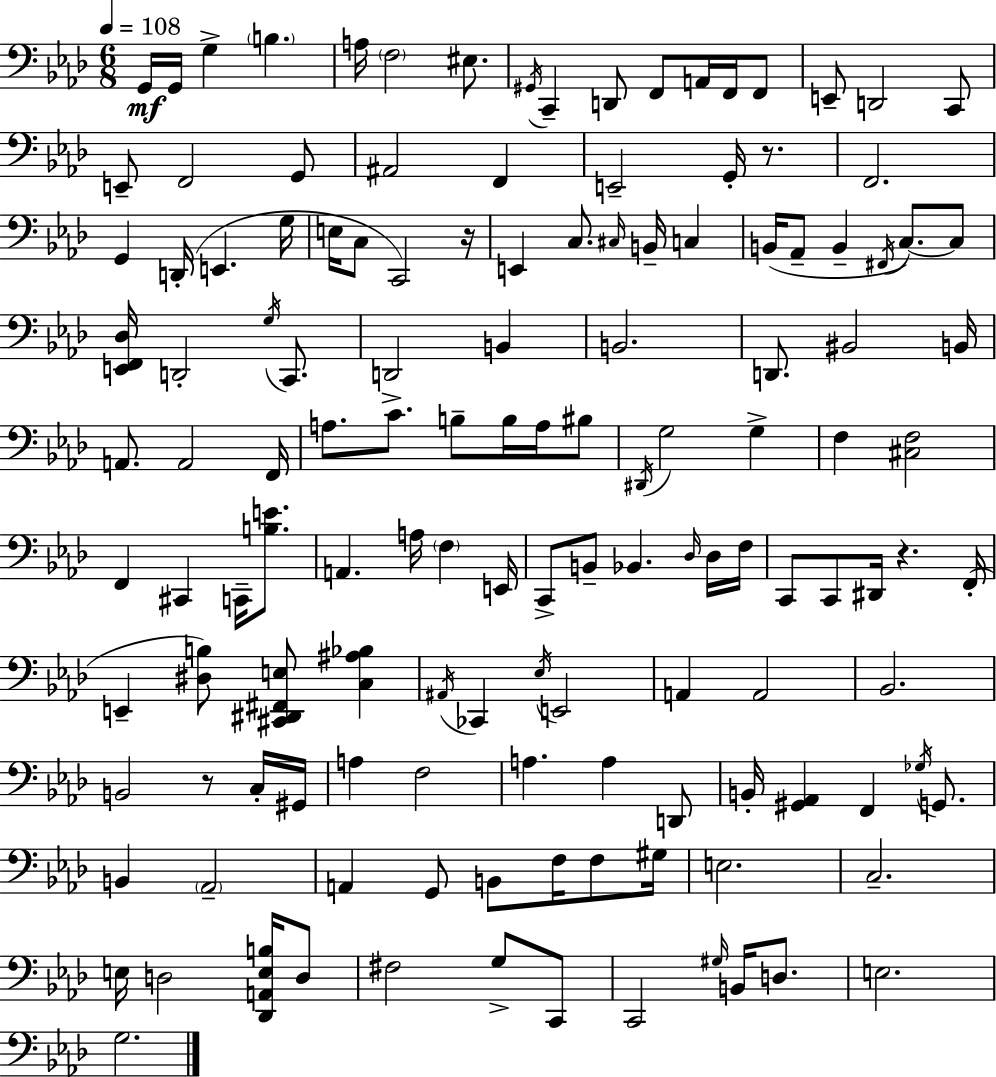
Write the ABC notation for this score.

X:1
T:
M:6/8
L:1/8
Q:1/4=108
K:Ab clef=bass
!mf!G,,/2 G,,/2 !accent!G,2 =B,3 | =A,/2 F,4 ^E,3/2 | {/^G,,/2} !tenuto!C,,2 =D,, F,, =A,,/2 F,,/2 F,, | !tenuto!=E,, =D,,4 C,, |
!tenuto!=E,, F,,4 G,, | ^A,,4 F,,2 | !tenuto!=E,,4 .G,,/2 z3/2 | F,,6 |
G,,2 (.=D,,/2 =E,,3 G,/2 | =E,/2 C, C,,4) z/2 | =E,,2 C,3/2 {^C,/2} !tenuto!=B,,/2 =C,2 | (=B,,/2 !tenuto!A,, !tenuto!=B,,2 {/^F,,/2} C,3/2-) C, |
[=E,,F,,D,]/2 .=D,,4 {/G,/2} C,,3/2 | !accent!=D,,4 =B,,2 | =B,,6 | =D,,3/2 ^B,,4 =B,,/2 |
=A,,3/2 =A,,4 F,,/2 | =A,3/2 C3/2 !tenuto!=B, =B,/2 =A,/2 ^B, | {/^D,,/2} G,4 !accent!G,2 | F,2 [^C,F,]4 |
F,,2 ^C,,2 !tenuto!=C,,/2 [=B,=E]3/2 | =A,,3 =A,/2 F,2 =E,,/2 | !accent!C,, !tenuto!=B,, _B,,3 {D,/2} D,/2 F,/2 | C,, C,, ^D,,/2 z3 (.F,,/2 |
!tenuto!=E,,2 [^D,=B,]) [^C,,^D,,^F,,=E,] [=C,^A,_B,]2 | {/^A,,/2} _C,,2 {/E,/2} =E,,4 | =A,,2 =A,,4 | B,,6 |
=B,,4 z .C,/2 ^G,,/2 | =A,2 F,4 | =A,3 =A,2 =D,, | .=B,,/2 [^G,,A,,]2 F,,2 {/_G,/2} =G,,3/2 |
=B,,2 !tenuto!A,,4 | =A,,2 G,, =B,, F,/2 F, ^G,/2 | =E,6 | !tenuto!C,6 |
=E,/2 =D,4 [_D,,=A,,=E,=B,]/2 =D, | ^F,4 !accent!G, C,, | C,,4 {^G,/2} =B,,/2 =D,3/2 | =E,6 |
G,6 |]